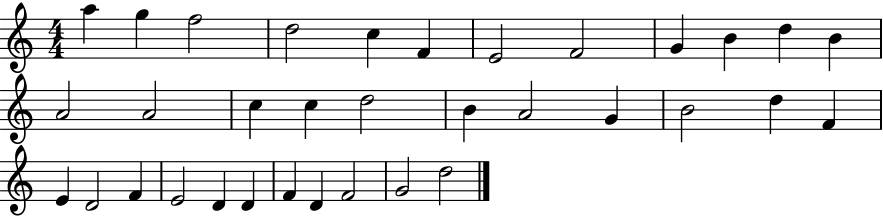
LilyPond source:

{
  \clef treble
  \numericTimeSignature
  \time 4/4
  \key c \major
  a''4 g''4 f''2 | d''2 c''4 f'4 | e'2 f'2 | g'4 b'4 d''4 b'4 | \break a'2 a'2 | c''4 c''4 d''2 | b'4 a'2 g'4 | b'2 d''4 f'4 | \break e'4 d'2 f'4 | e'2 d'4 d'4 | f'4 d'4 f'2 | g'2 d''2 | \break \bar "|."
}